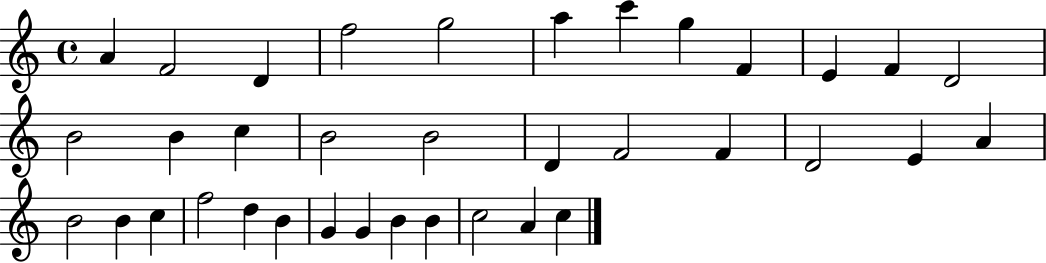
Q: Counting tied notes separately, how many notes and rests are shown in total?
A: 36